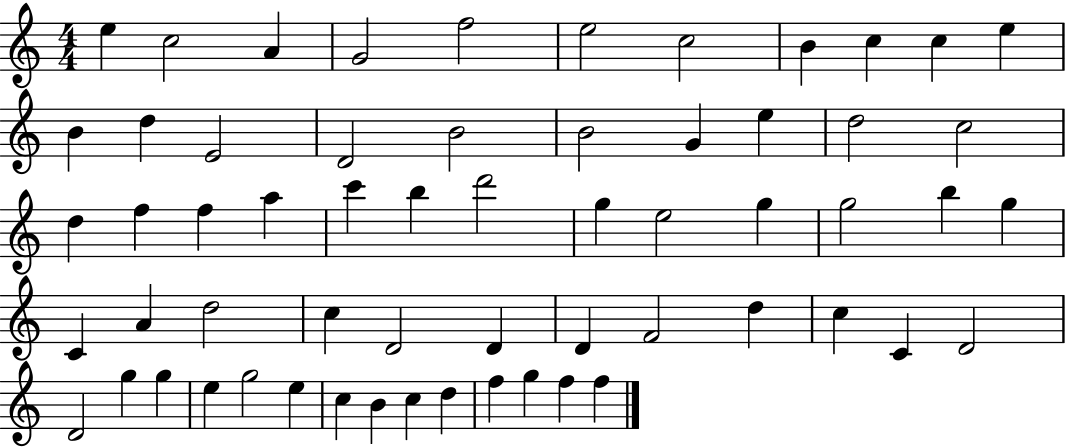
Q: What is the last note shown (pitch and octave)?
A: F5